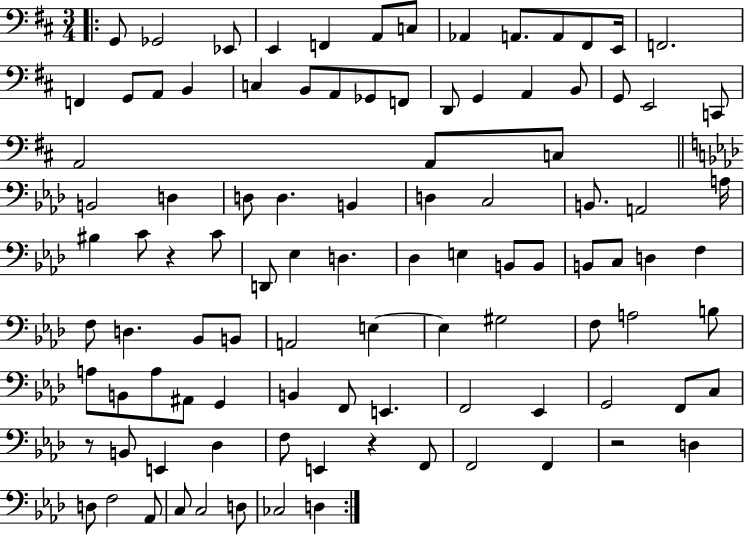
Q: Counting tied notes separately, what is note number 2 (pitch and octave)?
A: Gb2